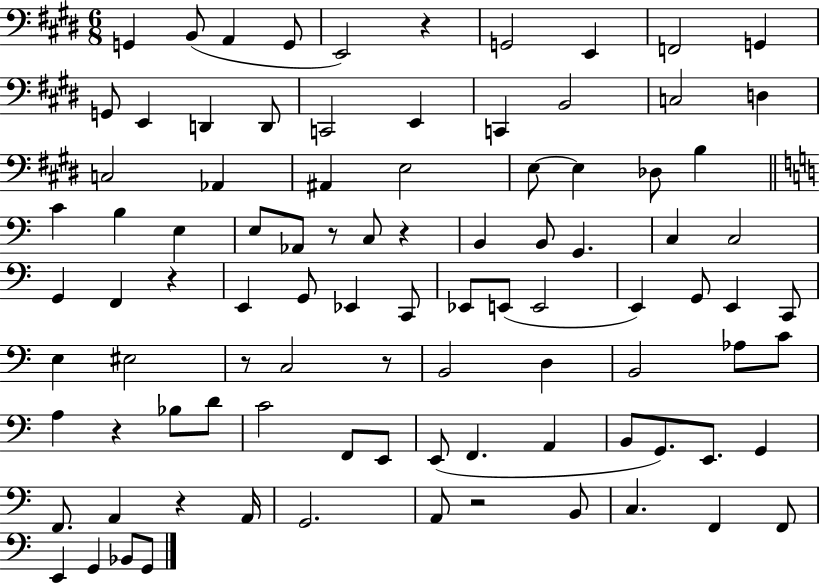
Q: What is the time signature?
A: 6/8